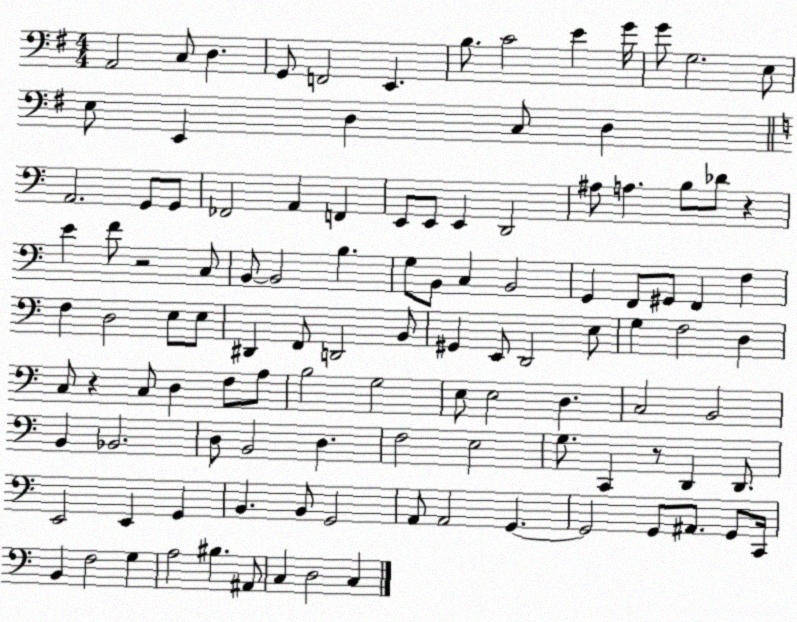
X:1
T:
M:4/4
L:1/8
K:G clef=bass
A,,4 C, D,3 | G,, =F,,4 E,,3 | B,3/2 C4 E2 G/2 | G G,6 E, |
E, E,,2 D,2 C, D,2 ||
K:C clef=bass
A,,6 G,, G,, | _F,,4 A,,2 =F,,2 | E,, E,, E,,2 D,,4 | ^A, =A,3 B, _D z2 |
E2 F z4 C, | B,,- B,,4 B,3 | G, B,, C,2 B,,4 | G,,2 F,, ^G,, F,,2 F,2 |
F,2 D,4 E, E, | ^D,,2 F,, =D,,4 B,, | ^G,,2 E,, D,,4 E, | G,2 F,4 D,2 |
C, z2 C, D,2 F, A, | B,4 G,4 | E, E,4 D,3 | C,4 B,,4 |
B,,2 _B,,6 | D, B,,4 D,3 | F,4 E,4 | G,3/2 C,,2 z D,,2 D,,3/2 |
E,,4 E,,2 G,,2 | B,,3 B,, G,,4 | A,, A,,4 G,,3- | G,,4 G,, ^A,,3/2 G,, C,,/2 |
B,,2 F,4 G,2 | A,4 ^B,3 ^A,, | C,2 D,4 C,2 |]